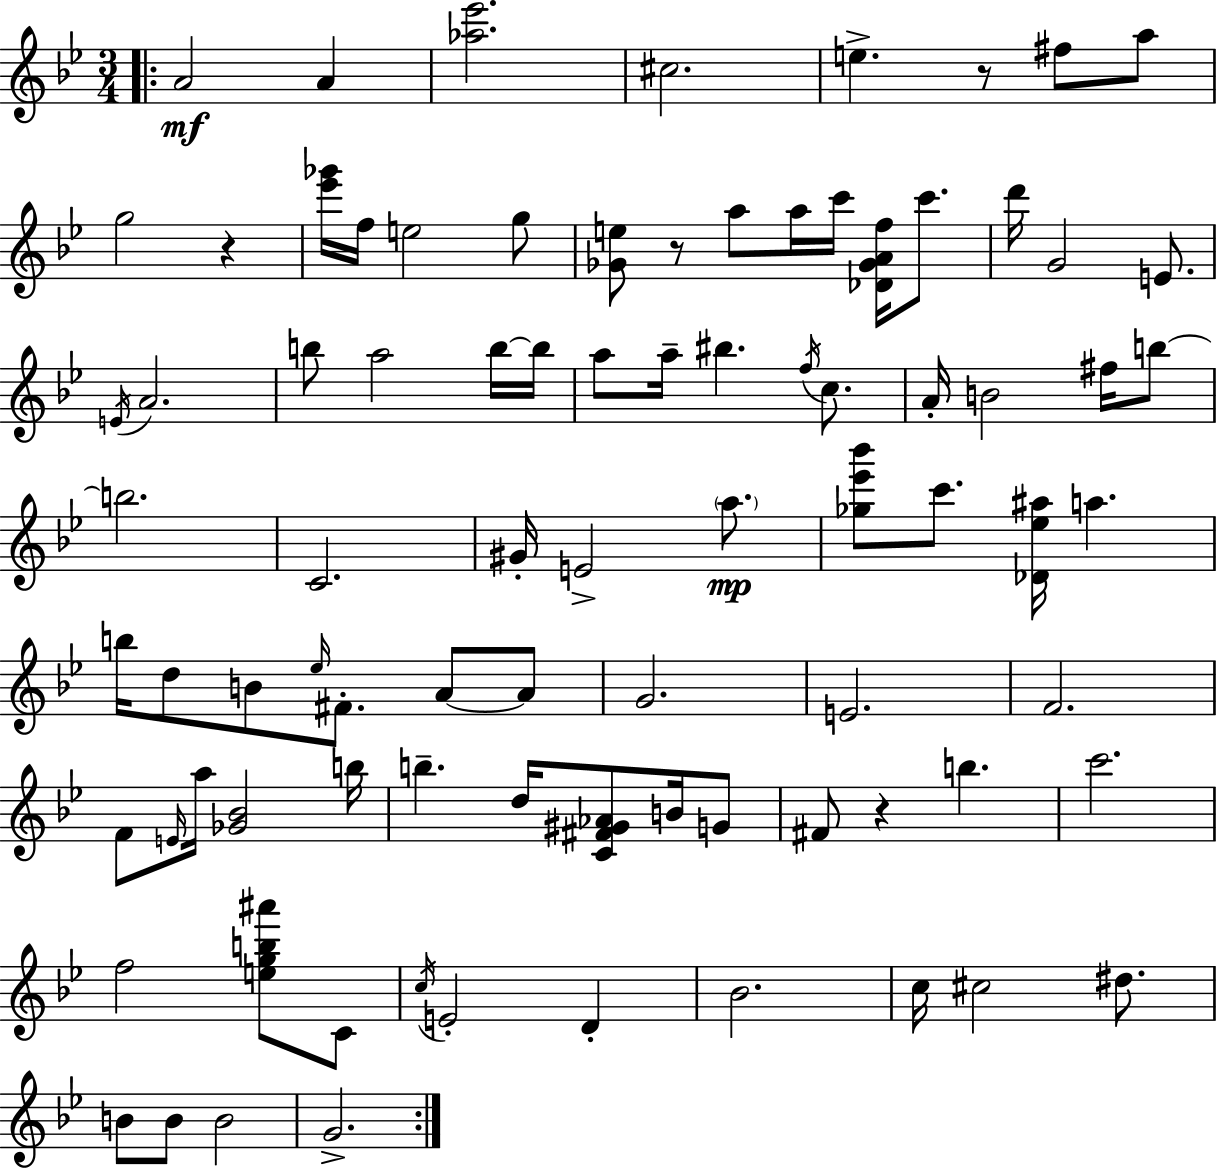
{
  \clef treble
  \numericTimeSignature
  \time 3/4
  \key bes \major
  \repeat volta 2 { \bar ".|:" a'2\mf a'4 | <aes'' ees'''>2. | cis''2. | e''4.-> r8 fis''8 a''8 | \break g''2 r4 | <ees''' ges'''>16 f''16 e''2 g''8 | <ges' e''>8 r8 a''8 a''16 c'''16 <des' ges' a' f''>16 c'''8. | d'''16 g'2 e'8. | \break \acciaccatura { e'16 } a'2. | b''8 a''2 b''16~ b''16 | a''8 a''16-- bis''4. \acciaccatura { f''16 } c''8. | a'16-. b'2 fis''16 b''8~ | \break b''2. | c'2. | gis'16-. e'2-> \parenthesize a''8.\mp | <ges'' ees''' bes'''>8 c'''8. <des' ees'' ais''>16 a''4. | \break b''16 d''8 b'8 \grace { ees''16 } fis'8.-. a'8~ a'8 | g'2. | e'2. | f'2. | \break f'8 \grace { e'16 } a''16 <ges' bes'>2 b''16 | b''4.-- d''16 <c' fis' gis' aes'>8 b'16 g'8 | fis'8 r4 b''4. | c'''2. | \break f''2 <e'' g'' b'' ais'''>8 c'8 | \acciaccatura { c''16 } e'2-. d'4-. | bes'2. | c''16 cis''2 dis''8. | \break b'8 b'8 b'2 | g'2.-> | }
}